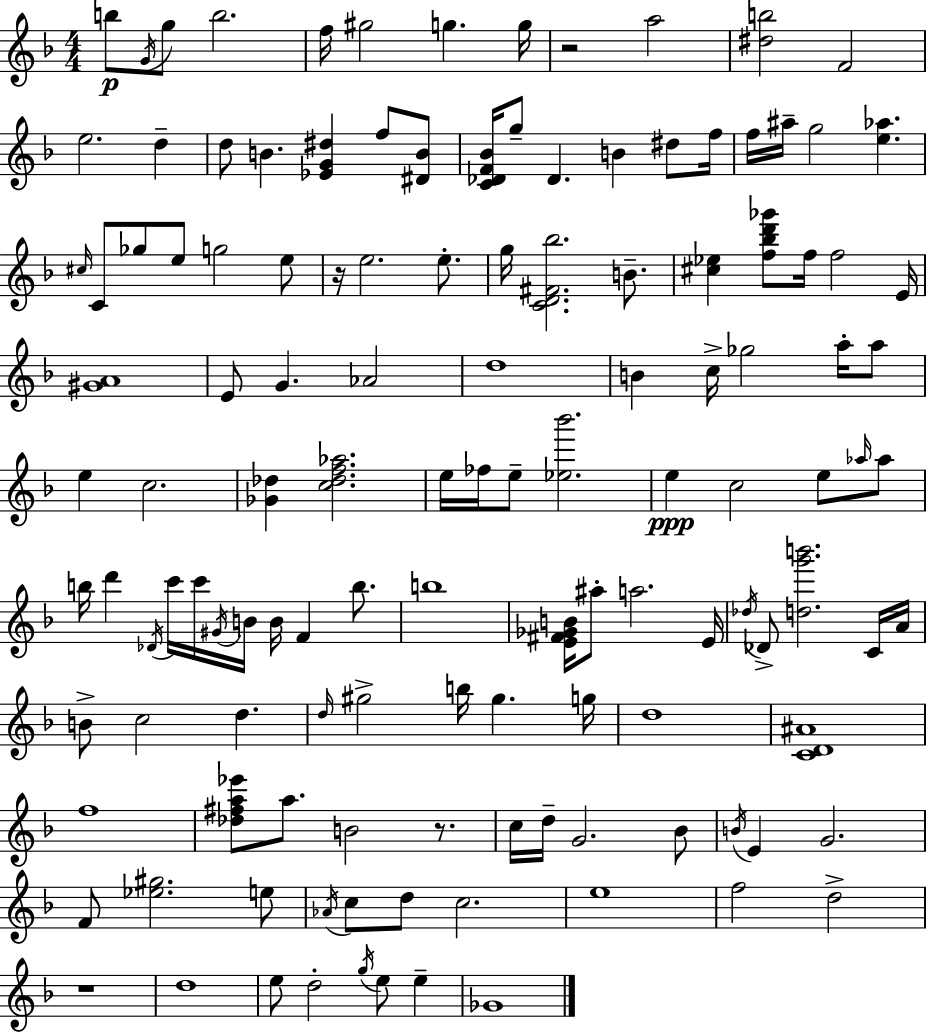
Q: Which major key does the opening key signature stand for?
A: F major